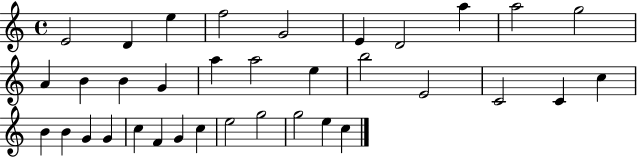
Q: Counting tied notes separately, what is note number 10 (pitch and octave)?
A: G5